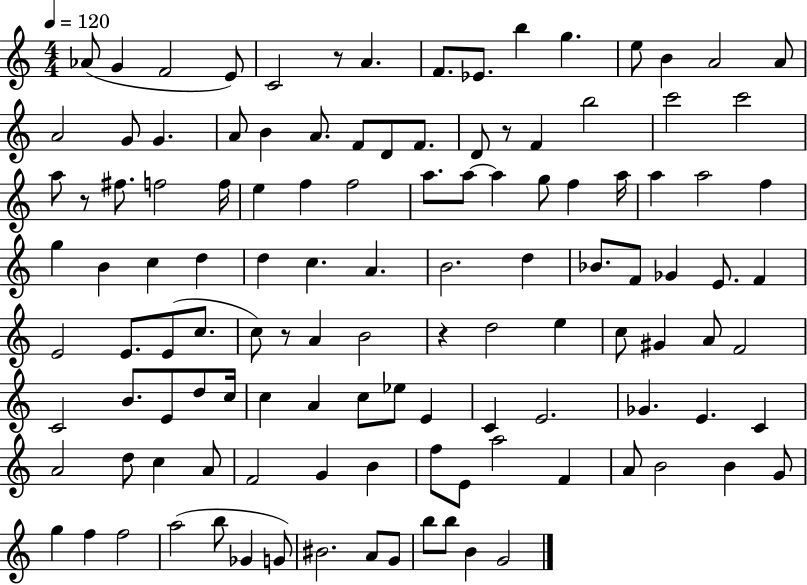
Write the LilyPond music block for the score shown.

{
  \clef treble
  \numericTimeSignature
  \time 4/4
  \key c \major
  \tempo 4 = 120
  aes'8( g'4 f'2 e'8) | c'2 r8 a'4. | f'8. ees'8. b''4 g''4. | e''8 b'4 a'2 a'8 | \break a'2 g'8 g'4. | a'8 b'4 a'8. f'8 d'8 f'8. | d'8 r8 f'4 b''2 | c'''2 c'''2 | \break a''8 r8 fis''8. f''2 f''16 | e''4 f''4 f''2 | a''8. a''8~ a''4 g''8 f''4 a''16 | a''4 a''2 f''4 | \break g''4 b'4 c''4 d''4 | d''4 c''4. a'4. | b'2. d''4 | bes'8. f'8 ges'4 e'8. f'4 | \break e'2 e'8. e'8( c''8. | c''8) r8 a'4 b'2 | r4 d''2 e''4 | c''8 gis'4 a'8 f'2 | \break c'2 b'8. e'8 d''8 c''16 | c''4 a'4 c''8 ees''8 e'4 | c'4 e'2. | ges'4. e'4. c'4 | \break a'2 d''8 c''4 a'8 | f'2 g'4 b'4 | f''8 e'8 a''2 f'4 | a'8 b'2 b'4 g'8 | \break g''4 f''4 f''2 | a''2( b''8 ges'4 g'8) | bis'2. a'8 g'8 | b''8 b''8 b'4 g'2 | \break \bar "|."
}